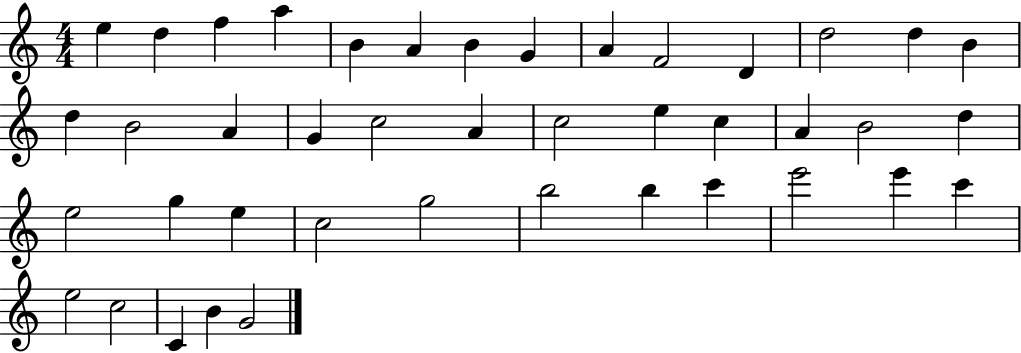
E5/q D5/q F5/q A5/q B4/q A4/q B4/q G4/q A4/q F4/h D4/q D5/h D5/q B4/q D5/q B4/h A4/q G4/q C5/h A4/q C5/h E5/q C5/q A4/q B4/h D5/q E5/h G5/q E5/q C5/h G5/h B5/h B5/q C6/q E6/h E6/q C6/q E5/h C5/h C4/q B4/q G4/h